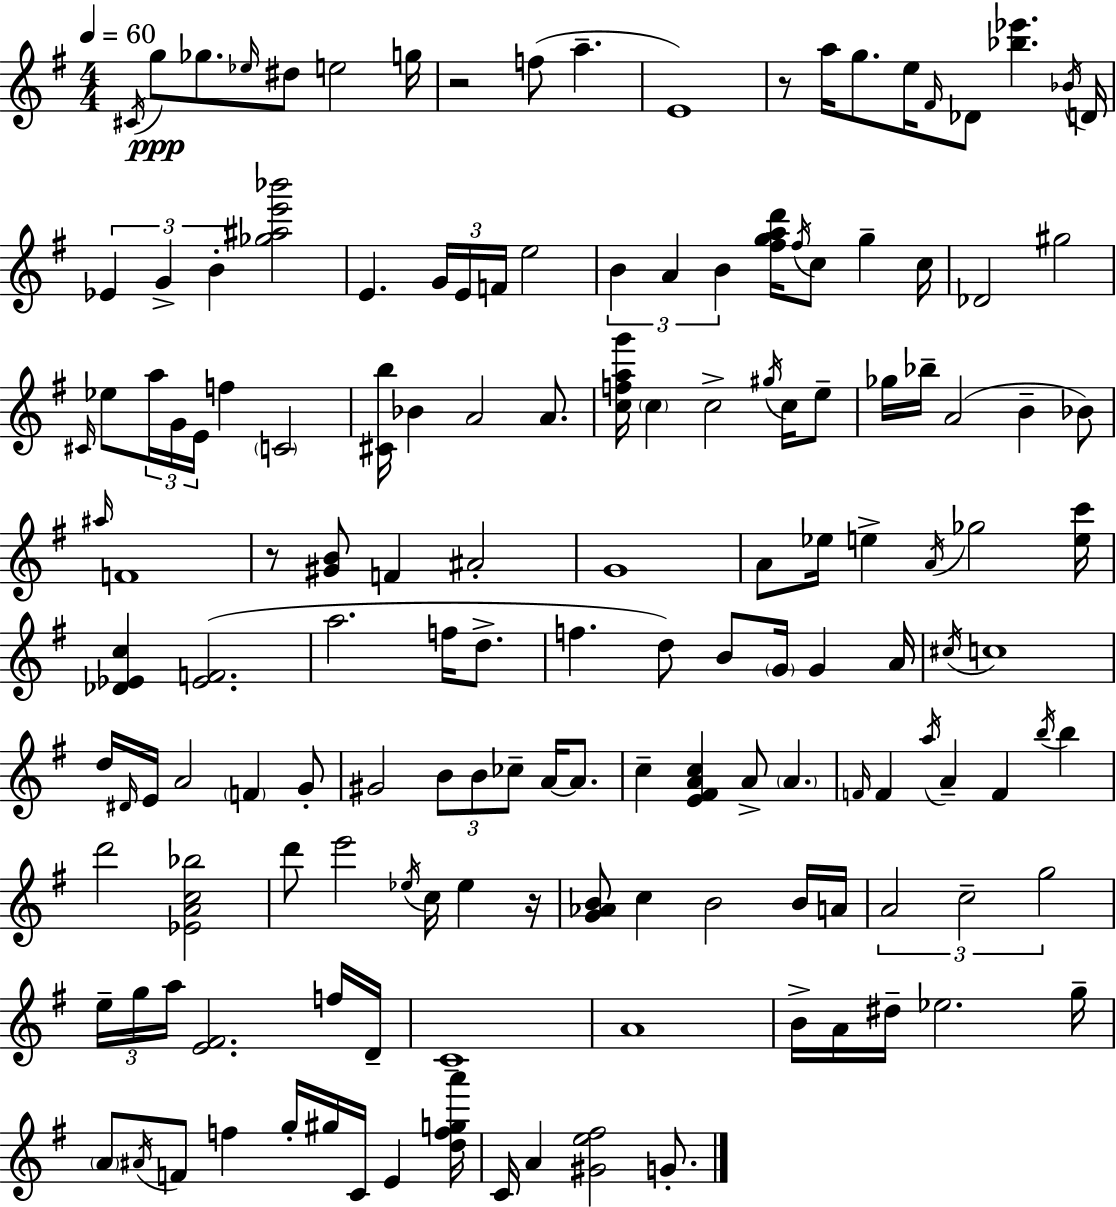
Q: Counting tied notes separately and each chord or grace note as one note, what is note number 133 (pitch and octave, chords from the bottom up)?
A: D#5